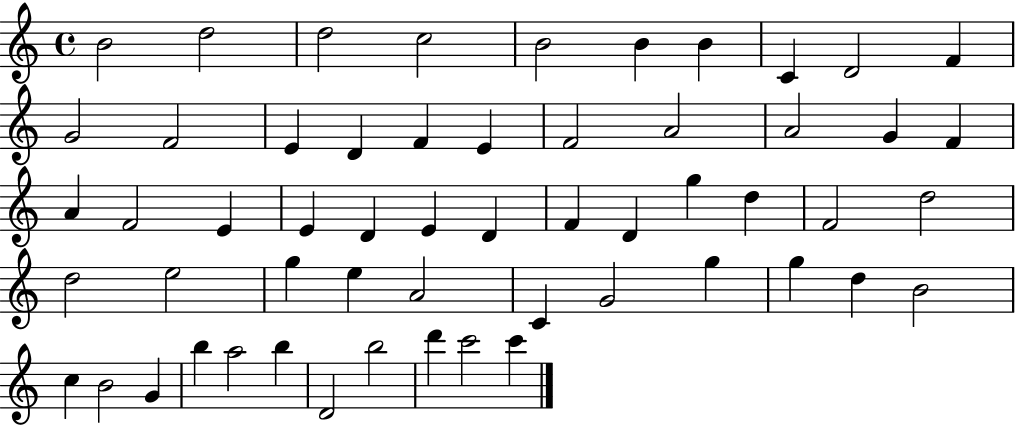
X:1
T:
M:C
L:1/8
K:C
B4 d4 | d4 c4 | B4 B2 B2 | C2 D4 F2 |
G4 F4 | E2 D2 F2 E2 | F4 A4 | A4 G2 F2 |
A2 F4 E2 | E2 D2 E2 D2 | F2 D2 g2 d2 | F4 d4 |
d4 e4 | g2 e2 A4 | C2 G4 g2 | g2 d2 B4 |
c2 B4 G2 | b2 a4 b2 | D4 b4 | d'2 c'4 c'2 |]